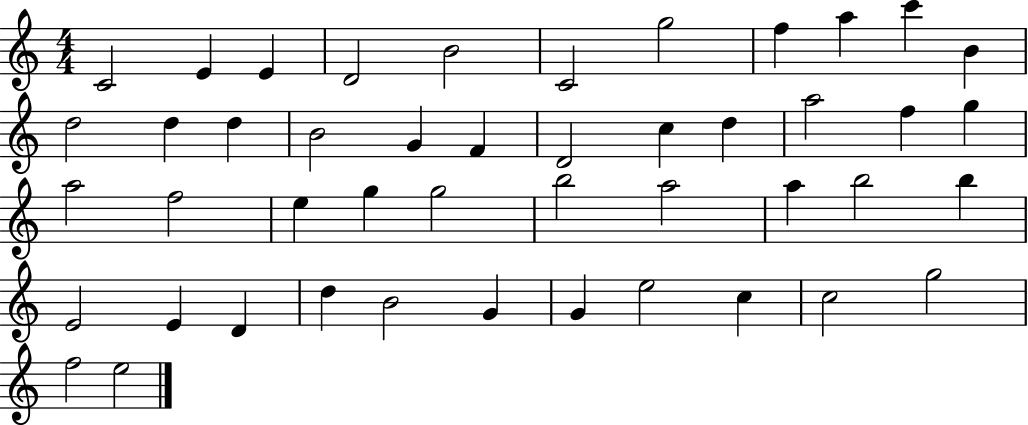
{
  \clef treble
  \numericTimeSignature
  \time 4/4
  \key c \major
  c'2 e'4 e'4 | d'2 b'2 | c'2 g''2 | f''4 a''4 c'''4 b'4 | \break d''2 d''4 d''4 | b'2 g'4 f'4 | d'2 c''4 d''4 | a''2 f''4 g''4 | \break a''2 f''2 | e''4 g''4 g''2 | b''2 a''2 | a''4 b''2 b''4 | \break e'2 e'4 d'4 | d''4 b'2 g'4 | g'4 e''2 c''4 | c''2 g''2 | \break f''2 e''2 | \bar "|."
}